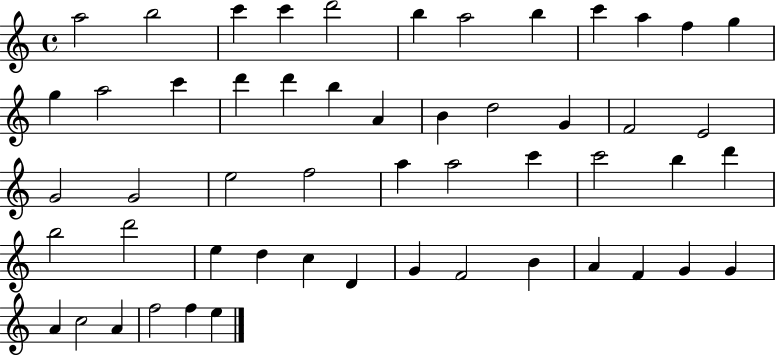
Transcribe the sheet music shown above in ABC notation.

X:1
T:
M:C
L:1/8
K:C
a4 b4 | c'2 c'2 d'4 | b2 a4 b2 | c'2 a2 f2 g2 |
g2 a4 c'2 | d'2 d'2 b2 A2 | B2 d4 G2 | F4 E4 |
G4 G4 | e4 f4 | a2 a4 c'2 | c'4 b2 d'2 |
b4 d'4 | e2 d2 c2 D2 | G2 F4 B2 | A2 F2 G2 G2 |
A2 c4 A2 | f4 f2 e2 |]